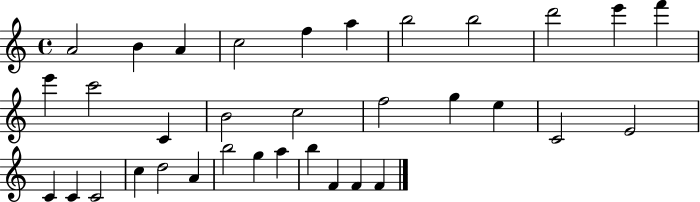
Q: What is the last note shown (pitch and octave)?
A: F4